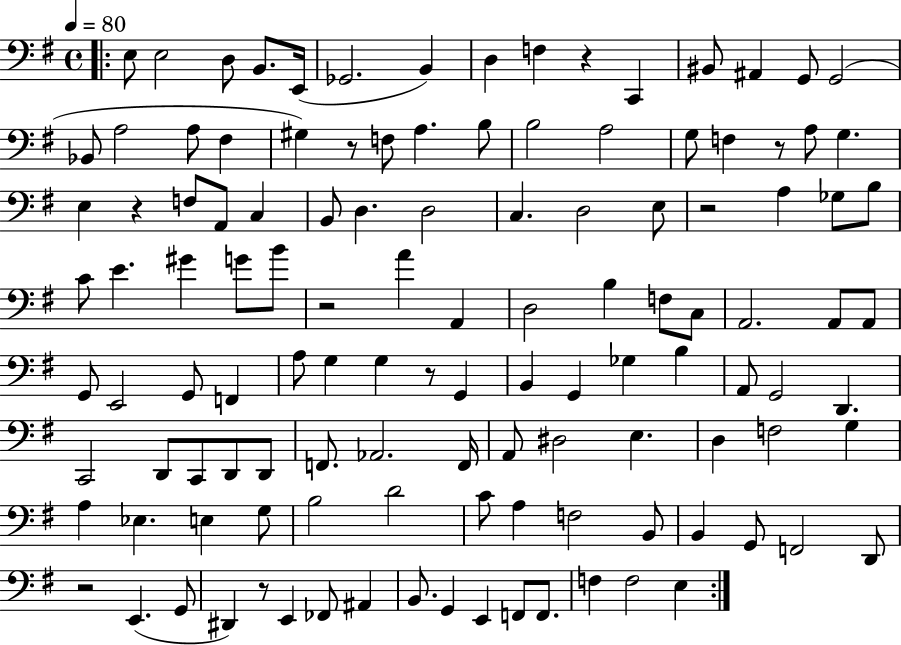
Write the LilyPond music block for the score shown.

{
  \clef bass
  \time 4/4
  \defaultTimeSignature
  \key g \major
  \tempo 4 = 80
  \repeat volta 2 { \bar ".|:" e8 e2 d8 b,8. e,16( | ges,2. b,4) | d4 f4 r4 c,4 | bis,8 ais,4 g,8 g,2( | \break bes,8 a2 a8 fis4 | gis4) r8 f8 a4. b8 | b2 a2 | g8 f4 r8 a8 g4. | \break e4 r4 f8 a,8 c4 | b,8 d4. d2 | c4. d2 e8 | r2 a4 ges8 b8 | \break c'8 e'4. gis'4 g'8 b'8 | r2 a'4 a,4 | d2 b4 f8 c8 | a,2. a,8 a,8 | \break g,8 e,2 g,8 f,4 | a8 g4 g4 r8 g,4 | b,4 g,4 ges4 b4 | a,8 g,2 d,4. | \break c,2 d,8 c,8 d,8 d,8 | f,8. aes,2. f,16 | a,8 dis2 e4. | d4 f2 g4 | \break a4 ees4. e4 g8 | b2 d'2 | c'8 a4 f2 b,8 | b,4 g,8 f,2 d,8 | \break r2 e,4.( g,8 | dis,4) r8 e,4 fes,8 ais,4 | b,8. g,4 e,4 f,8 f,8. | f4 f2 e4 | \break }
}